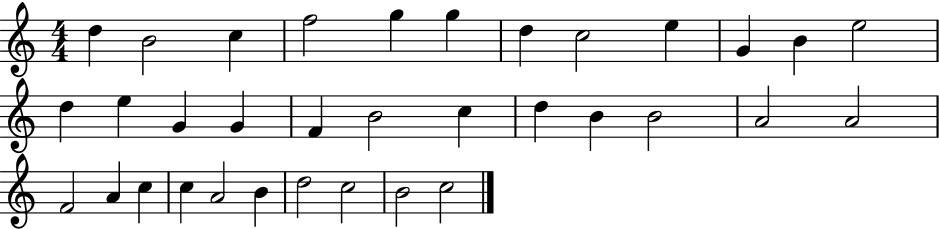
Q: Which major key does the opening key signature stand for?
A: C major